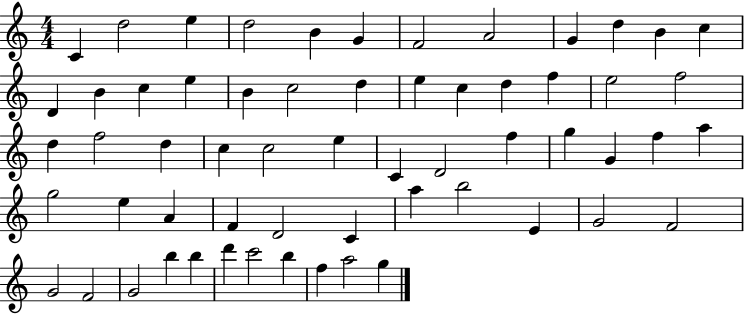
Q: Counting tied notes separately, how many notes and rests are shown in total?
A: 60